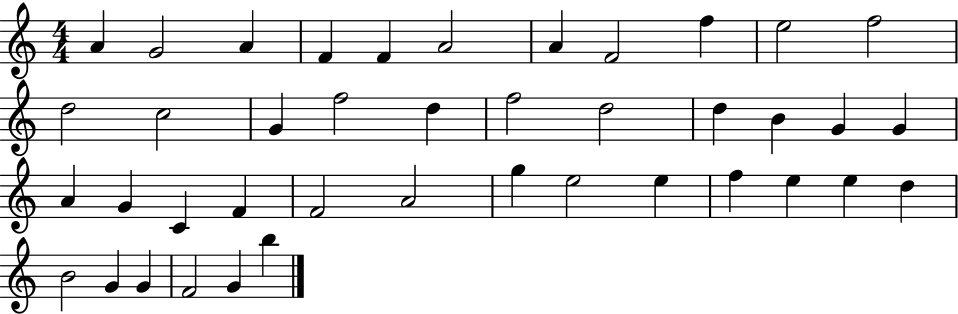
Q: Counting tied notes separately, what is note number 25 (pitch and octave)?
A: C4